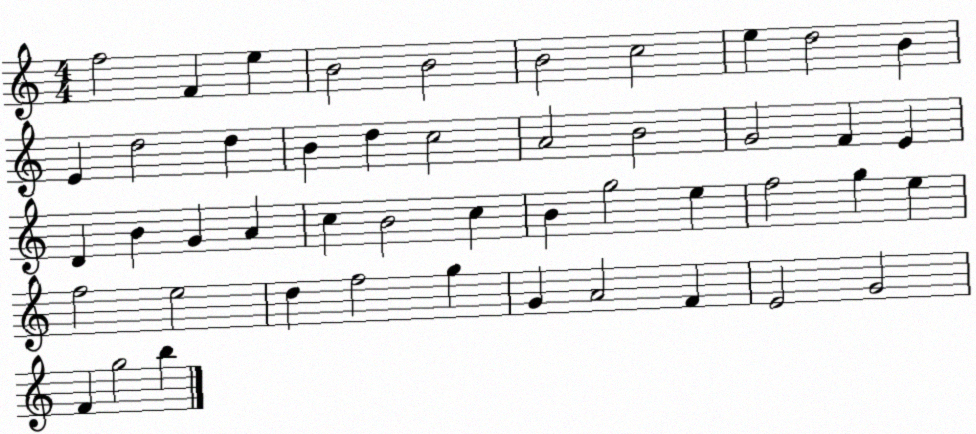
X:1
T:
M:4/4
L:1/8
K:C
f4 F2 e2 | B4 B4 | B4 c4 | e2 d4 B2 |
E2 d4 d2 | B2 d2 c4 | A4 B4 | G4 F2 E2 |
D2 B2 G2 A2 | c2 B4 c2 | B2 g4 e2 | f4 g2 e2 |
f4 e4 | d2 f4 g2 | G2 A4 F2 | E4 G4 |
F2 g4 b2 |]